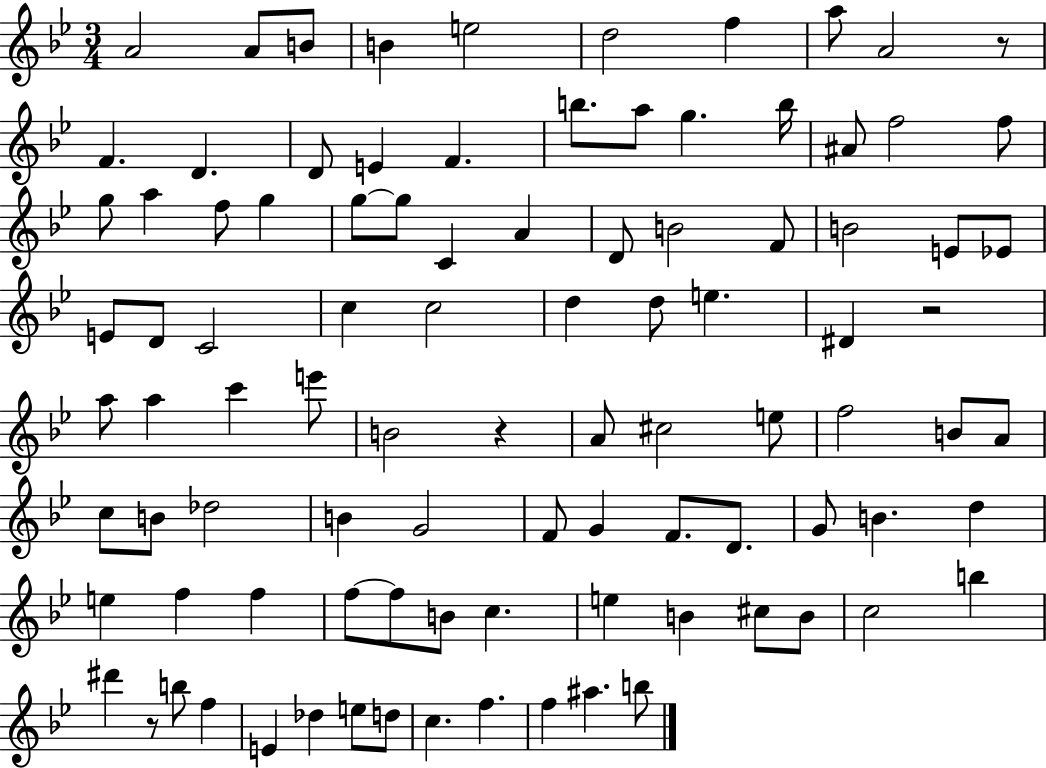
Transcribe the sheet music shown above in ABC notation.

X:1
T:
M:3/4
L:1/8
K:Bb
A4 A =B | =B2 =e4 | d4 f2 | a A4 z |
F3 D3 | D =E2 F3 | =b3/2 a g3 =b/2 | ^A f4 f |
g a2 f g2 | g- g C2 A2 | D =B4 F | =B4 =E _E |
=E D C4 | c2 c4 | d2 d =e3 | ^D2 z4 |
a a2 c'2 =e' | =B4 z2 | A ^c4 =e | f4 =B A |
c =B _d4 | =B2 G4 | F G2 F3/2 D3/2 | G =B3 d2 |
=e2 f2 f2 | f- f =B c3 | =e2 =B2 ^c =B | c4 =b2 |
^d'2 z =b f2 | =E2 _d2 =e =d | c3 f3 | f2 ^a3 =b |]